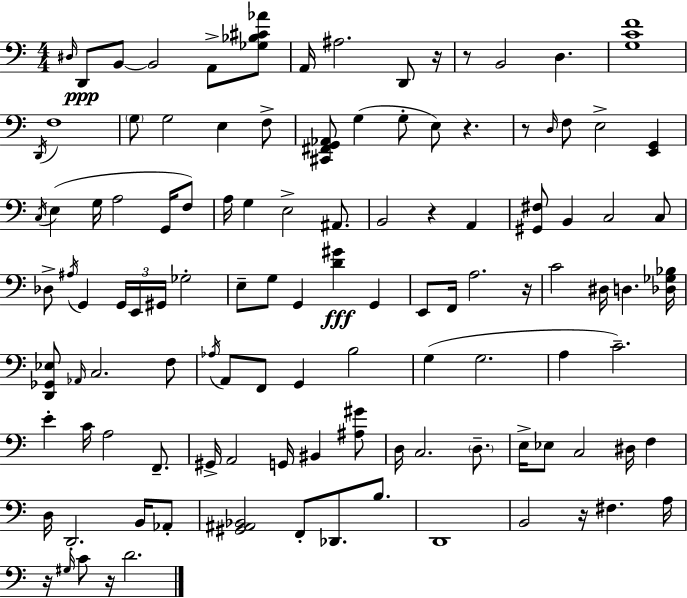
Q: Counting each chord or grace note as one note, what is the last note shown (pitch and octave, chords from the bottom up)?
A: D4